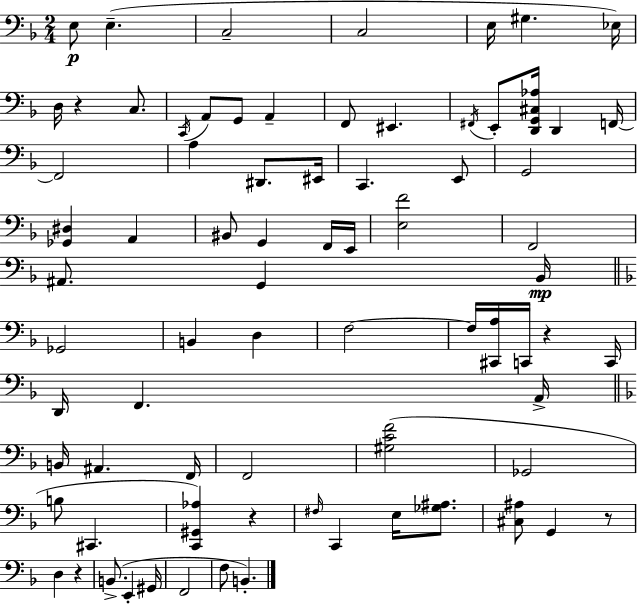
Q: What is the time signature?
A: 2/4